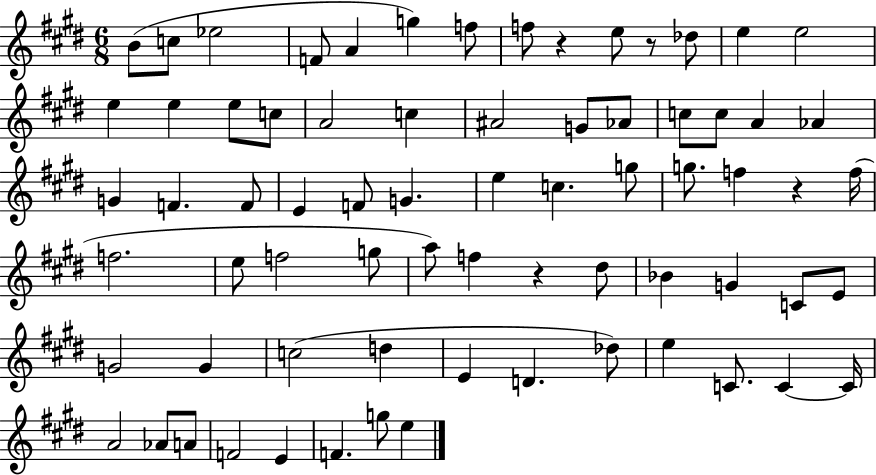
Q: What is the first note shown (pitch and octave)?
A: B4